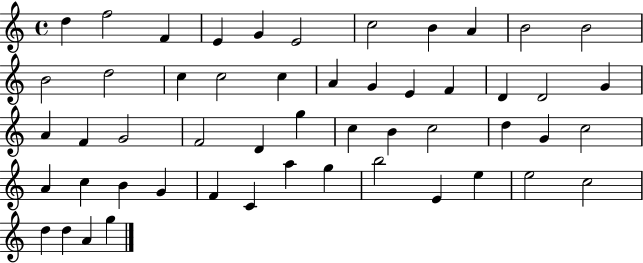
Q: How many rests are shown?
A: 0